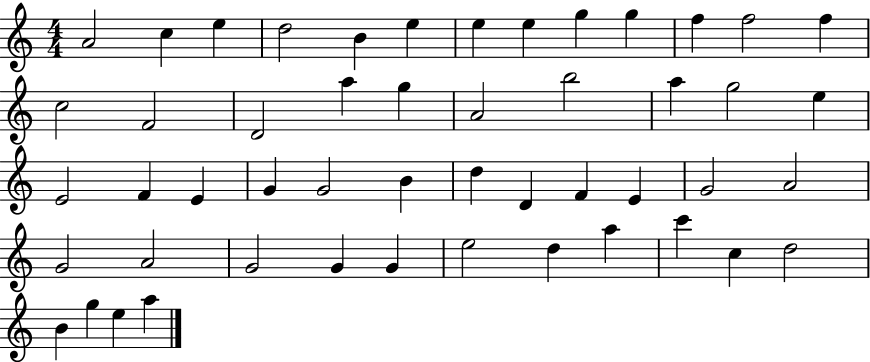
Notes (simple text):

A4/h C5/q E5/q D5/h B4/q E5/q E5/q E5/q G5/q G5/q F5/q F5/h F5/q C5/h F4/h D4/h A5/q G5/q A4/h B5/h A5/q G5/h E5/q E4/h F4/q E4/q G4/q G4/h B4/q D5/q D4/q F4/q E4/q G4/h A4/h G4/h A4/h G4/h G4/q G4/q E5/h D5/q A5/q C6/q C5/q D5/h B4/q G5/q E5/q A5/q